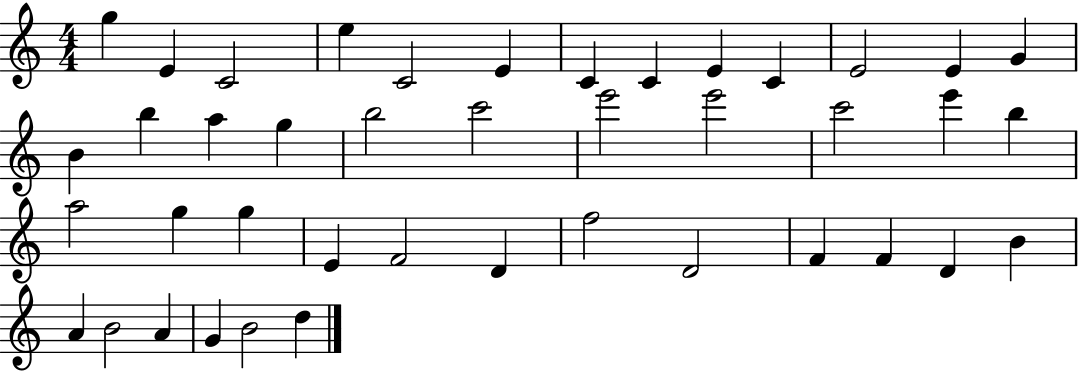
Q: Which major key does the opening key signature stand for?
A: C major